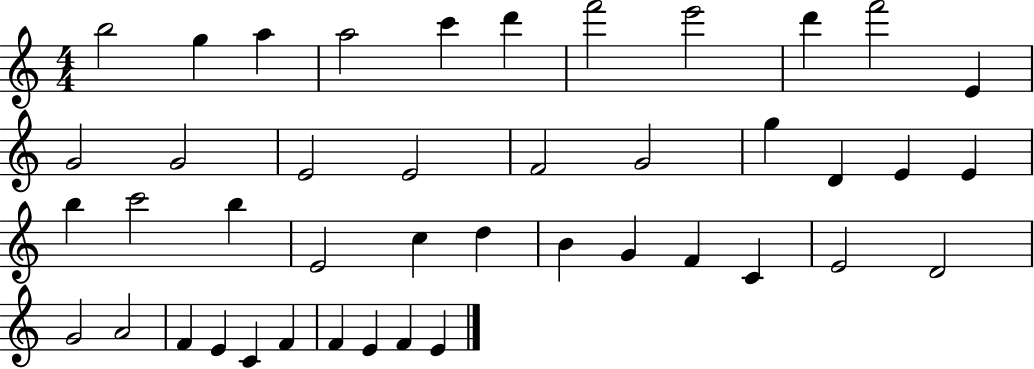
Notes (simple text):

B5/h G5/q A5/q A5/h C6/q D6/q F6/h E6/h D6/q F6/h E4/q G4/h G4/h E4/h E4/h F4/h G4/h G5/q D4/q E4/q E4/q B5/q C6/h B5/q E4/h C5/q D5/q B4/q G4/q F4/q C4/q E4/h D4/h G4/h A4/h F4/q E4/q C4/q F4/q F4/q E4/q F4/q E4/q